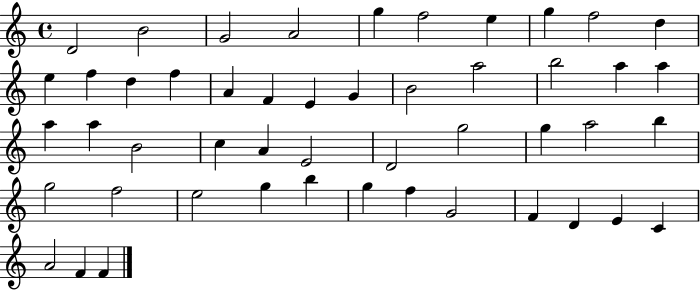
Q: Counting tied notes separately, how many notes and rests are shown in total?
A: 49